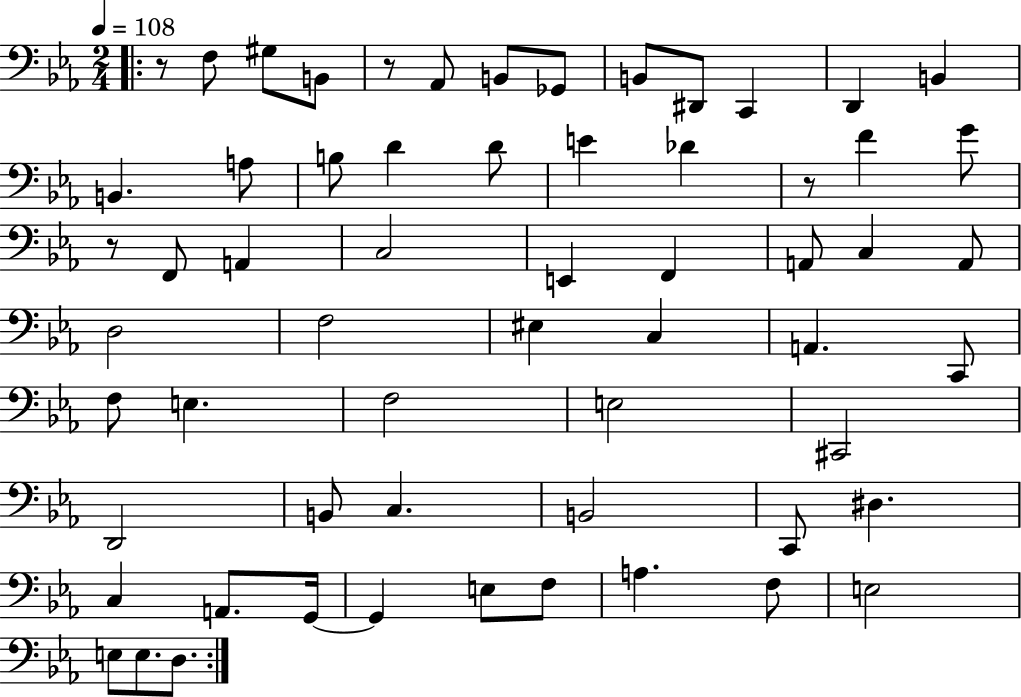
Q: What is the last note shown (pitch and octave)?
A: D3